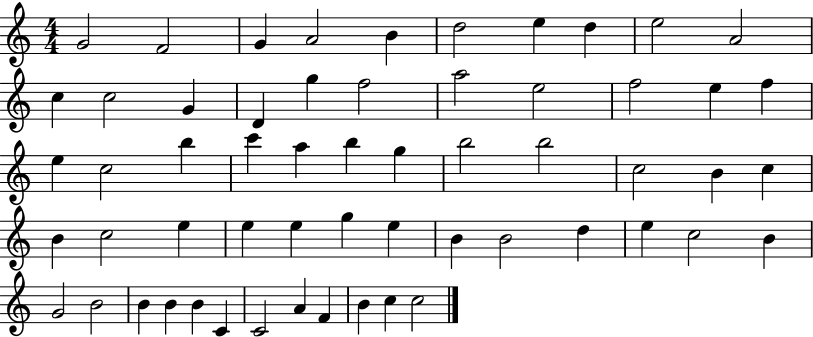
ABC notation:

X:1
T:
M:4/4
L:1/8
K:C
G4 F4 | G2 A4 B2 | d4 e2 d2 | e4 A4 |
c2 c4 G2 | D2 g2 f4 | a4 e4 | f4 e2 f2 |
e2 c4 b2 | c'2 a2 b2 g2 | b4 b4 | c4 B2 c2 |
B2 c4 e2 | e2 e2 g2 e2 | B2 B4 d2 | e2 c4 B2 |
G4 B4 | B2 B2 B2 C2 | C4 A2 F2 | B2 c2 c4 |]